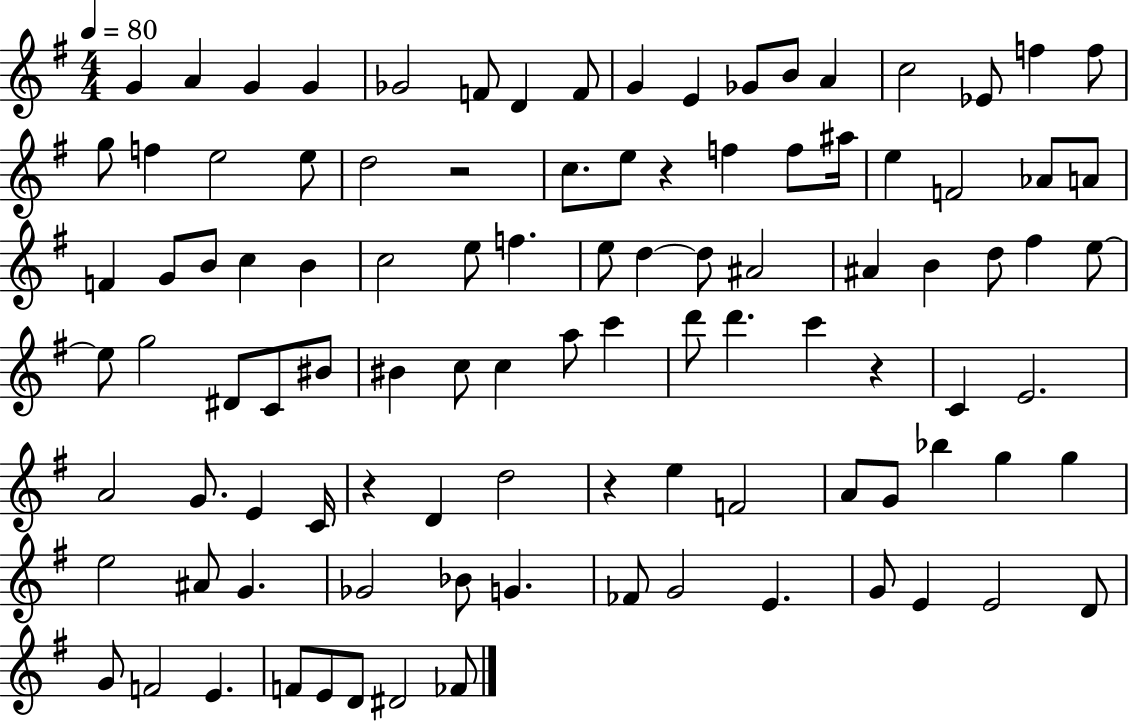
G4/q A4/q G4/q G4/q Gb4/h F4/e D4/q F4/e G4/q E4/q Gb4/e B4/e A4/q C5/h Eb4/e F5/q F5/e G5/e F5/q E5/h E5/e D5/h R/h C5/e. E5/e R/q F5/q F5/e A#5/s E5/q F4/h Ab4/e A4/e F4/q G4/e B4/e C5/q B4/q C5/h E5/e F5/q. E5/e D5/q D5/e A#4/h A#4/q B4/q D5/e F#5/q E5/e E5/e G5/h D#4/e C4/e B#4/e B#4/q C5/e C5/q A5/e C6/q D6/e D6/q. C6/q R/q C4/q E4/h. A4/h G4/e. E4/q C4/s R/q D4/q D5/h R/q E5/q F4/h A4/e G4/e Bb5/q G5/q G5/q E5/h A#4/e G4/q. Gb4/h Bb4/e G4/q. Fb4/e G4/h E4/q. G4/e E4/q E4/h D4/e G4/e F4/h E4/q. F4/e E4/e D4/e D#4/h Fb4/e